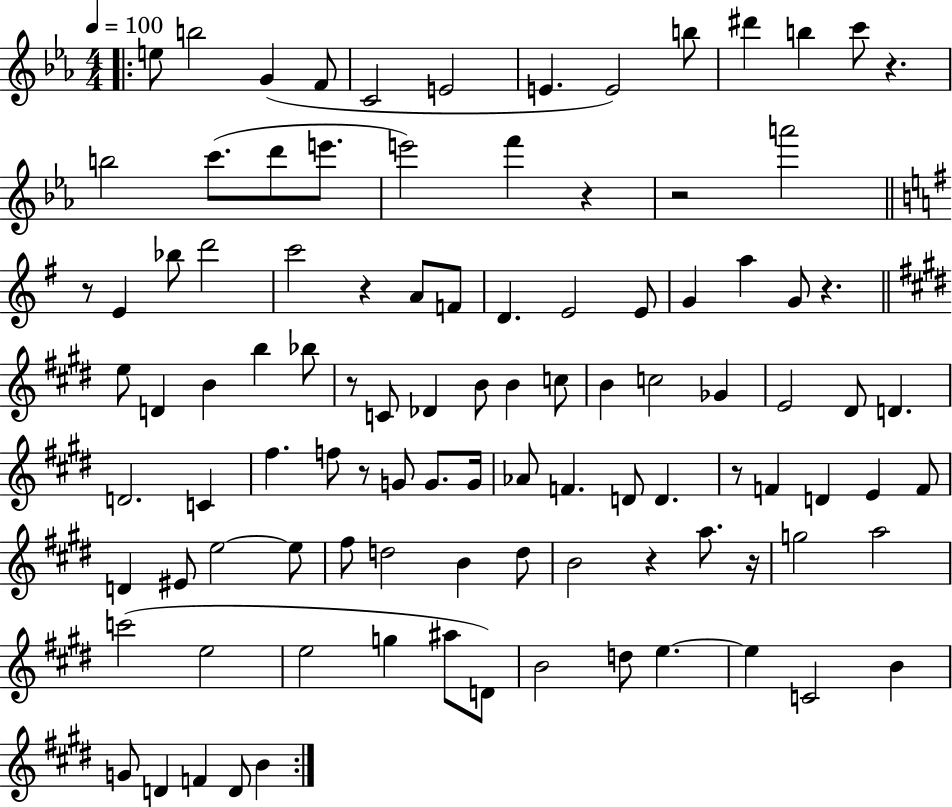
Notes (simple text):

E5/e B5/h G4/q F4/e C4/h E4/h E4/q. E4/h B5/e D#6/q B5/q C6/e R/q. B5/h C6/e. D6/e E6/e. E6/h F6/q R/q R/h A6/h R/e E4/q Bb5/e D6/h C6/h R/q A4/e F4/e D4/q. E4/h E4/e G4/q A5/q G4/e R/q. E5/e D4/q B4/q B5/q Bb5/e R/e C4/e Db4/q B4/e B4/q C5/e B4/q C5/h Gb4/q E4/h D#4/e D4/q. D4/h. C4/q F#5/q. F5/e R/e G4/e G4/e. G4/s Ab4/e F4/q. D4/e D4/q. R/e F4/q D4/q E4/q F4/e D4/q E#4/e E5/h E5/e F#5/e D5/h B4/q D5/e B4/h R/q A5/e. R/s G5/h A5/h C6/h E5/h E5/h G5/q A#5/e D4/e B4/h D5/e E5/q. E5/q C4/h B4/q G4/e D4/q F4/q D4/e B4/q